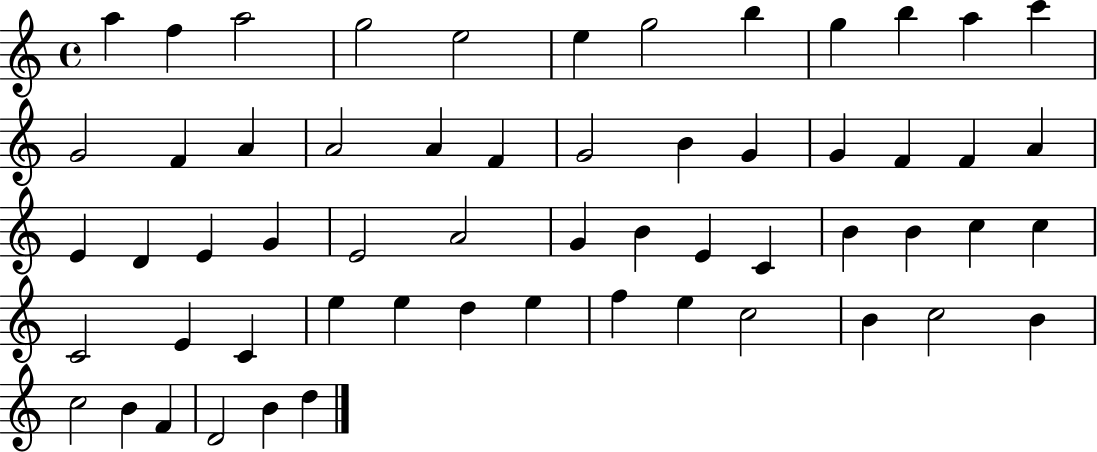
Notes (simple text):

A5/q F5/q A5/h G5/h E5/h E5/q G5/h B5/q G5/q B5/q A5/q C6/q G4/h F4/q A4/q A4/h A4/q F4/q G4/h B4/q G4/q G4/q F4/q F4/q A4/q E4/q D4/q E4/q G4/q E4/h A4/h G4/q B4/q E4/q C4/q B4/q B4/q C5/q C5/q C4/h E4/q C4/q E5/q E5/q D5/q E5/q F5/q E5/q C5/h B4/q C5/h B4/q C5/h B4/q F4/q D4/h B4/q D5/q